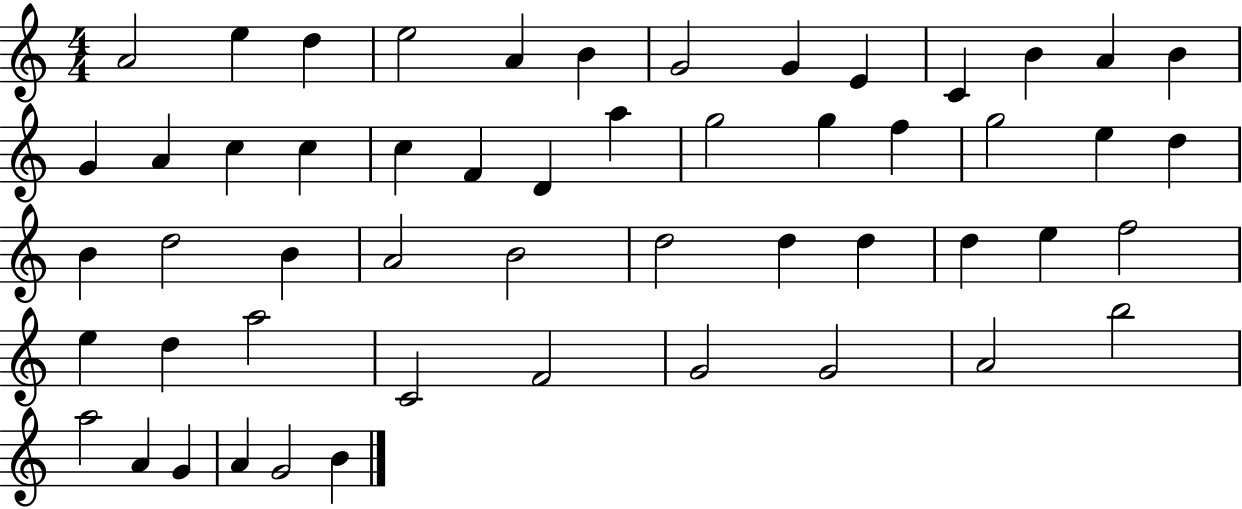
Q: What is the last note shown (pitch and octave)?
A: B4